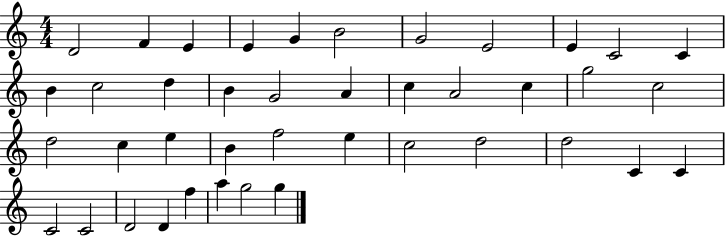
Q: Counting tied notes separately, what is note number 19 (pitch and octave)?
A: A4